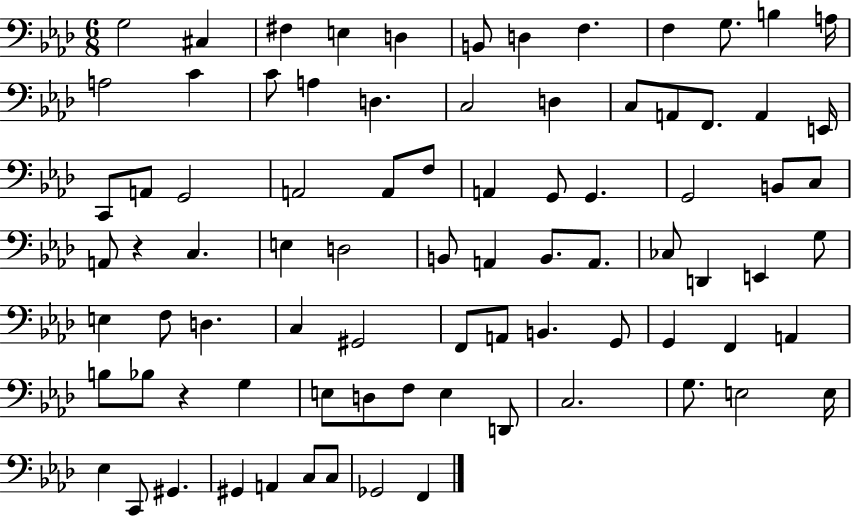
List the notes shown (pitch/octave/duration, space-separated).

G3/h C#3/q F#3/q E3/q D3/q B2/e D3/q F3/q. F3/q G3/e. B3/q A3/s A3/h C4/q C4/e A3/q D3/q. C3/h D3/q C3/e A2/e F2/e. A2/q E2/s C2/e A2/e G2/h A2/h A2/e F3/e A2/q G2/e G2/q. G2/h B2/e C3/e A2/e R/q C3/q. E3/q D3/h B2/e A2/q B2/e. A2/e. Cb3/e D2/q E2/q G3/e E3/q F3/e D3/q. C3/q G#2/h F2/e A2/e B2/q. G2/e G2/q F2/q A2/q B3/e Bb3/e R/q G3/q E3/e D3/e F3/e E3/q D2/e C3/h. G3/e. E3/h E3/s Eb3/q C2/e G#2/q. G#2/q A2/q C3/e C3/e Gb2/h F2/q